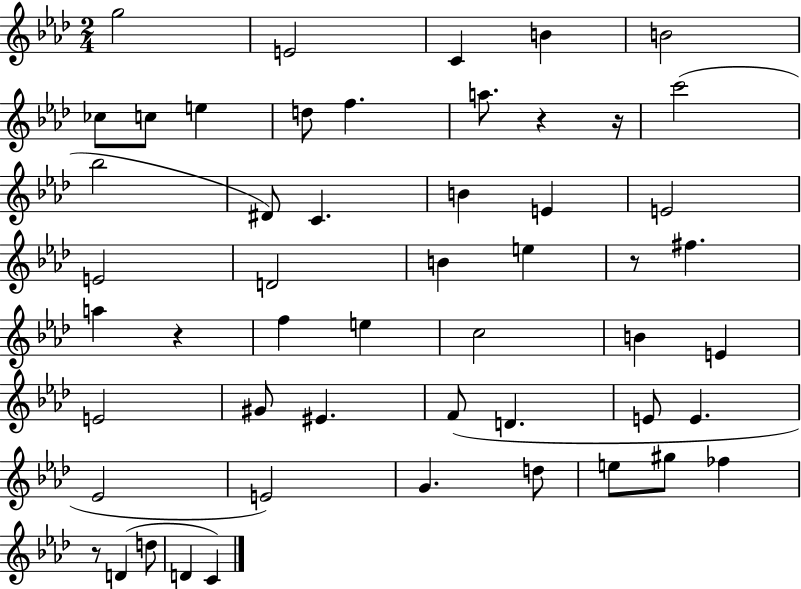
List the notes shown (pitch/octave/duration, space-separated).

G5/h E4/h C4/q B4/q B4/h Cb5/e C5/e E5/q D5/e F5/q. A5/e. R/q R/s C6/h Bb5/h D#4/e C4/q. B4/q E4/q E4/h E4/h D4/h B4/q E5/q R/e F#5/q. A5/q R/q F5/q E5/q C5/h B4/q E4/q E4/h G#4/e E#4/q. F4/e D4/q. E4/e E4/q. Eb4/h E4/h G4/q. D5/e E5/e G#5/e Fb5/q R/e D4/q D5/e D4/q C4/q